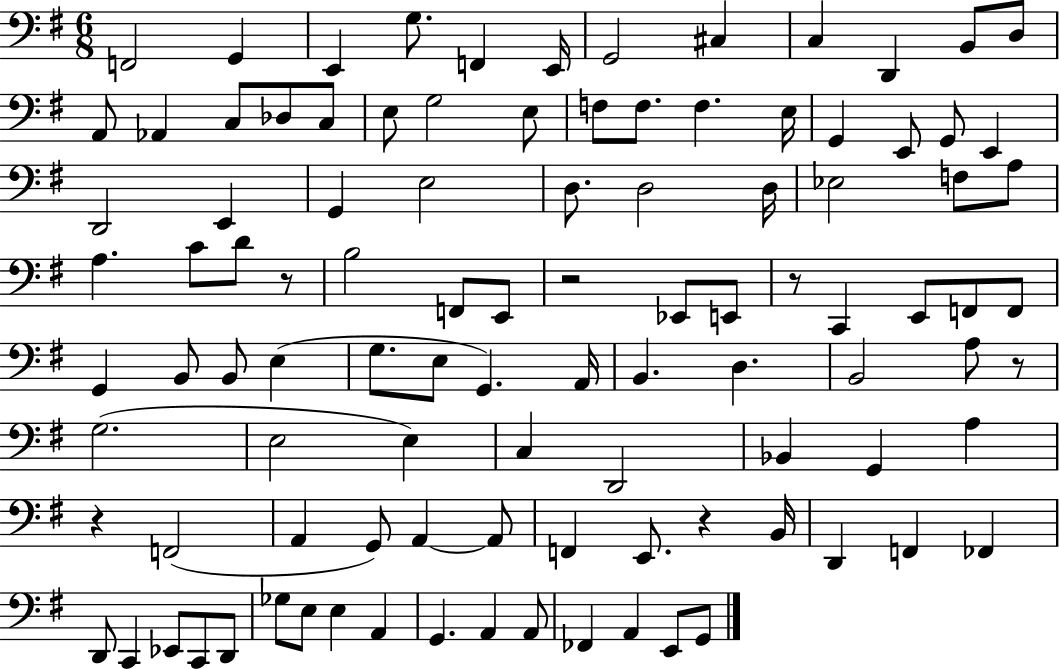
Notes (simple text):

F2/h G2/q E2/q G3/e. F2/q E2/s G2/h C#3/q C3/q D2/q B2/e D3/e A2/e Ab2/q C3/e Db3/e C3/e E3/e G3/h E3/e F3/e F3/e. F3/q. E3/s G2/q E2/e G2/e E2/q D2/h E2/q G2/q E3/h D3/e. D3/h D3/s Eb3/h F3/e A3/e A3/q. C4/e D4/e R/e B3/h F2/e E2/e R/h Eb2/e E2/e R/e C2/q E2/e F2/e F2/e G2/q B2/e B2/e E3/q G3/e. E3/e G2/q. A2/s B2/q. D3/q. B2/h A3/e R/e G3/h. E3/h E3/q C3/q D2/h Bb2/q G2/q A3/q R/q F2/h A2/q G2/e A2/q A2/e F2/q E2/e. R/q B2/s D2/q F2/q Fb2/q D2/e C2/q Eb2/e C2/e D2/e Gb3/e E3/e E3/q A2/q G2/q. A2/q A2/e Fb2/q A2/q E2/e G2/e